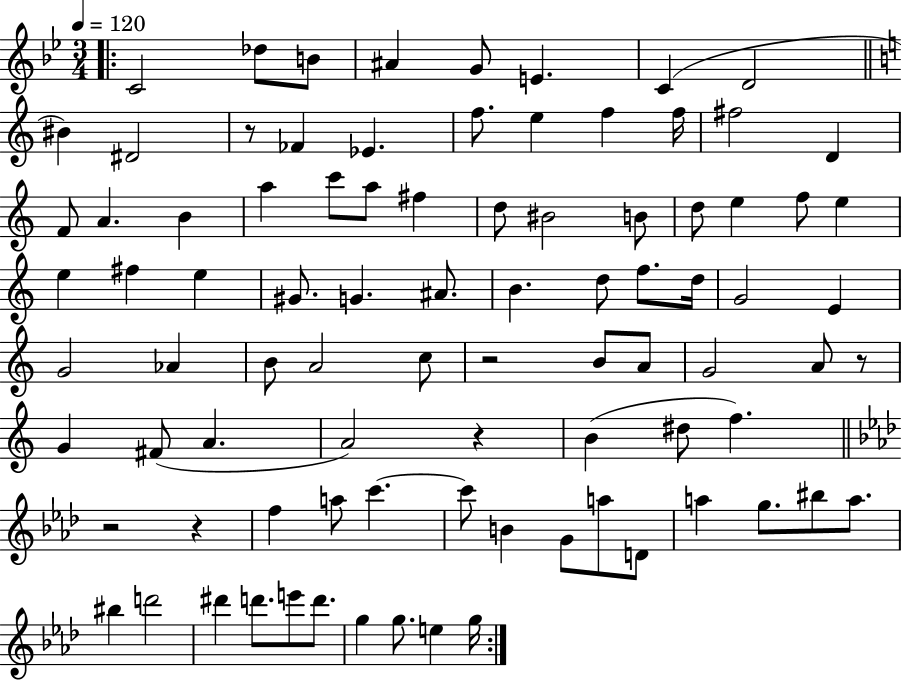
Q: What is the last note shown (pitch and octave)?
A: G5